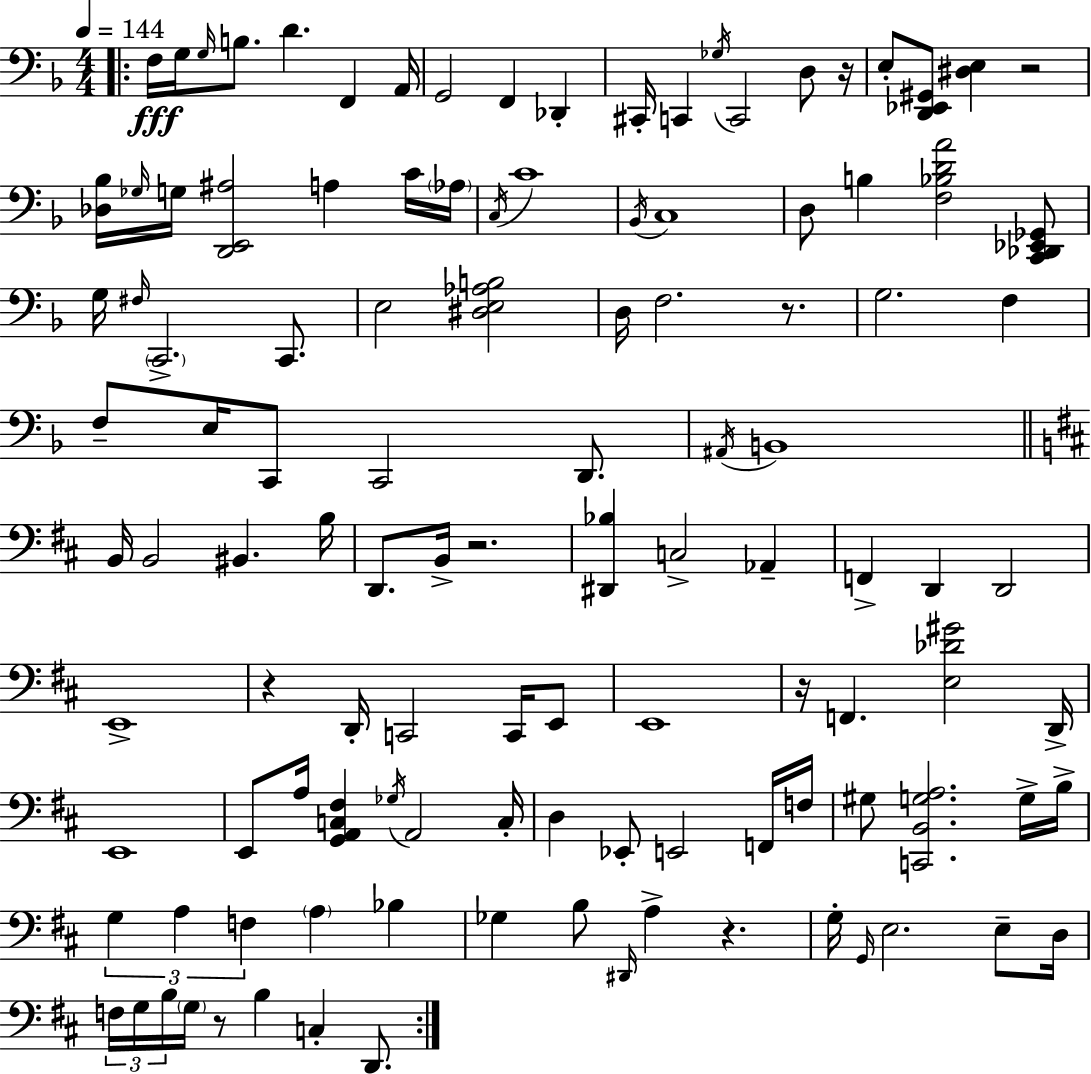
F3/s G3/s {G3/s} B3/e. D4/q. F2/q A2/s G2/h F2/q Db2/q C#2/s C2/q {Gb3/s} C2/h D3/e R/s E3/e [D2,Eb2,G#2]/e [D#3,E3]/q R/h [Db3,Bb3]/s {Gb3/s} G3/s [D2,E2,A#3]/h A3/q C4/s Ab3/s {C3/s} C4/w {Bb2/s} C3/w D3/e B3/q [F3,Bb3,D4,A4]/h [C2,Db2,Eb2,Gb2]/e G3/s {F#3/s} C2/h. C2/e. E3/h [D#3,E3,Ab3,B3]/h D3/s F3/h. R/e. G3/h. F3/q F3/e E3/s C2/e C2/h D2/e. {A#2/s} B2/w B2/s B2/h B#2/q. B3/s D2/e. B2/s R/h. [D#2,Bb3]/q C3/h Ab2/q F2/q D2/q D2/h E2/w R/q D2/s C2/h C2/s E2/e E2/w R/s F2/q. [E3,Db4,G#4]/h D2/s E2/w E2/e A3/s [G2,A2,C3,F#3]/q {Gb3/s} A2/h C3/s D3/q Eb2/e E2/h F2/s F3/s G#3/e [C2,B2,G3,A3]/h. G3/s B3/s 3(G3/q A3/q F3/q) A3/q Bb3/q Gb3/q B3/e {D#2/s} A3/q R/q. G3/s {G2/s} E3/h. E3/e D3/s 3(F3/s G3/s B3/s) G3/s R/e B3/q C3/q D2/e.